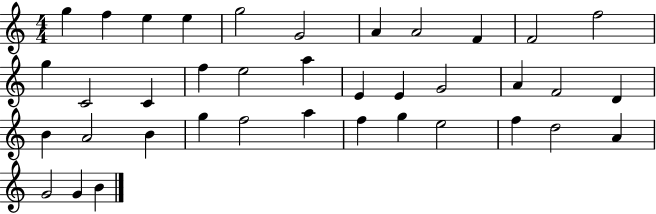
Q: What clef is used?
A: treble